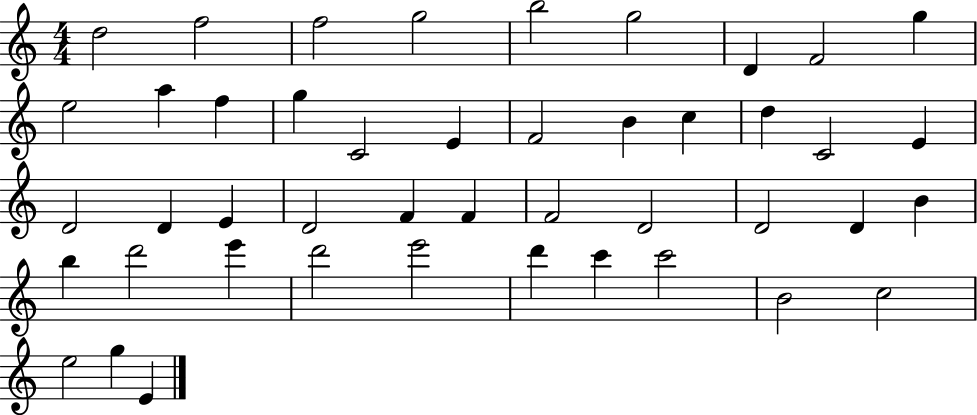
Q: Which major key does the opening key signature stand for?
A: C major